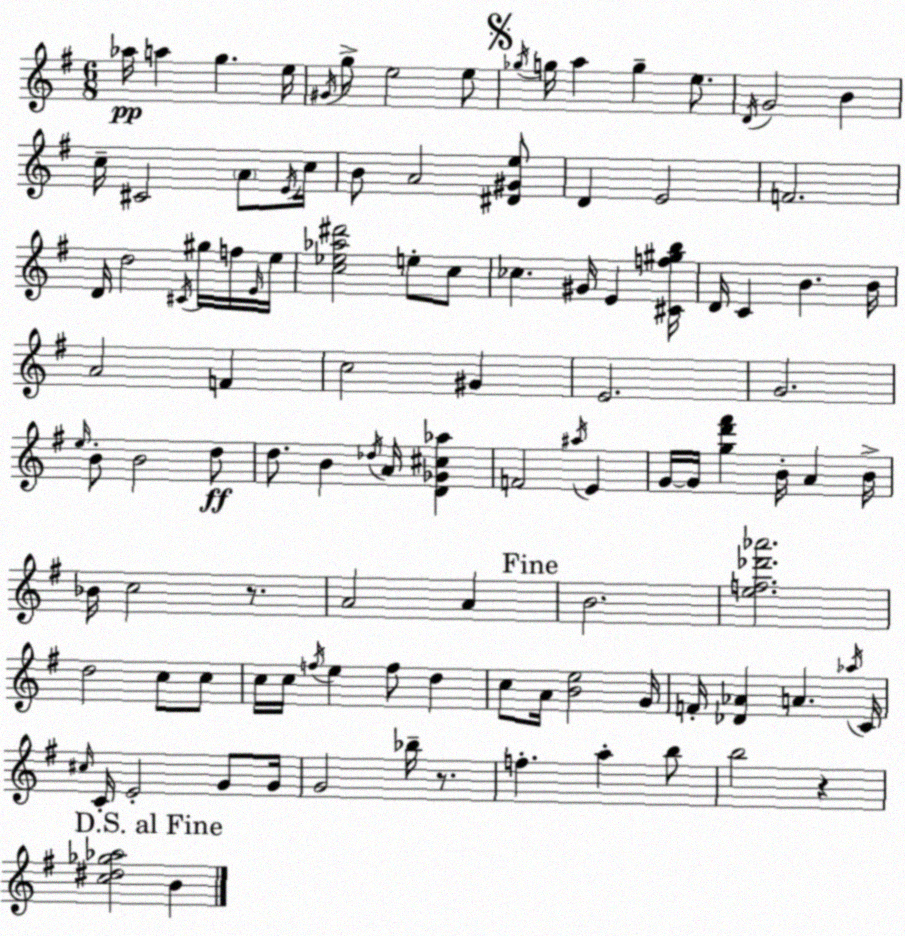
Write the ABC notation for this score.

X:1
T:
M:6/8
L:1/8
K:G
!pp!_a/2 =a2 g3 e/2 | {/^G/2} !accent!=g e4 e !segno!| {/_g/2} =g/2 a2 !tenuto!=g2 e3/2 | {/D/2} G4 B2 |
!tenuto!c/2 ^C4 A {/E/2} =c/2 | B A4 [^D^Ge] | D2 E4 | =F6 |
D/2 d4 {/^C/2} ^g/2 =f/2 {E/2} e/2 | [c_e_a^d']4 .=e c | _c3 ^G/2 E2 [^C=f^gb]/2 | D/2 C2 B3 B/2 |
A4 =F2 | c4 ^G2 | E6 | G6 |
{e/2} .B B4 !ff!d | d3/2 B2 {/_d/2} A/2 [=D_G^c_a]2 | =F4 {/^a/2} E2 | G/2- G/2 [gd'f']2 .B/2 A2 !accent!B/2 |
_B/2 c4 z3/2 | A4 A2 "^Fine"| B6 | [e=f_d'_a']6 |
d4 c c | c/2 c/2 {/=f/2} e2 =f d2 | c A/2 [Be]4 G/2 | .=F/2 [_D_A]2 =A3 {/_a/2} C/2 |
{^c/2} .=C/2 .E4 G G/2 | G4 !tenuto!_b/2 z3/2 | .=f3 .a2 b | b4 z2 |
[c^d_g_a]4 B2 "^D.S. al Fine"|]